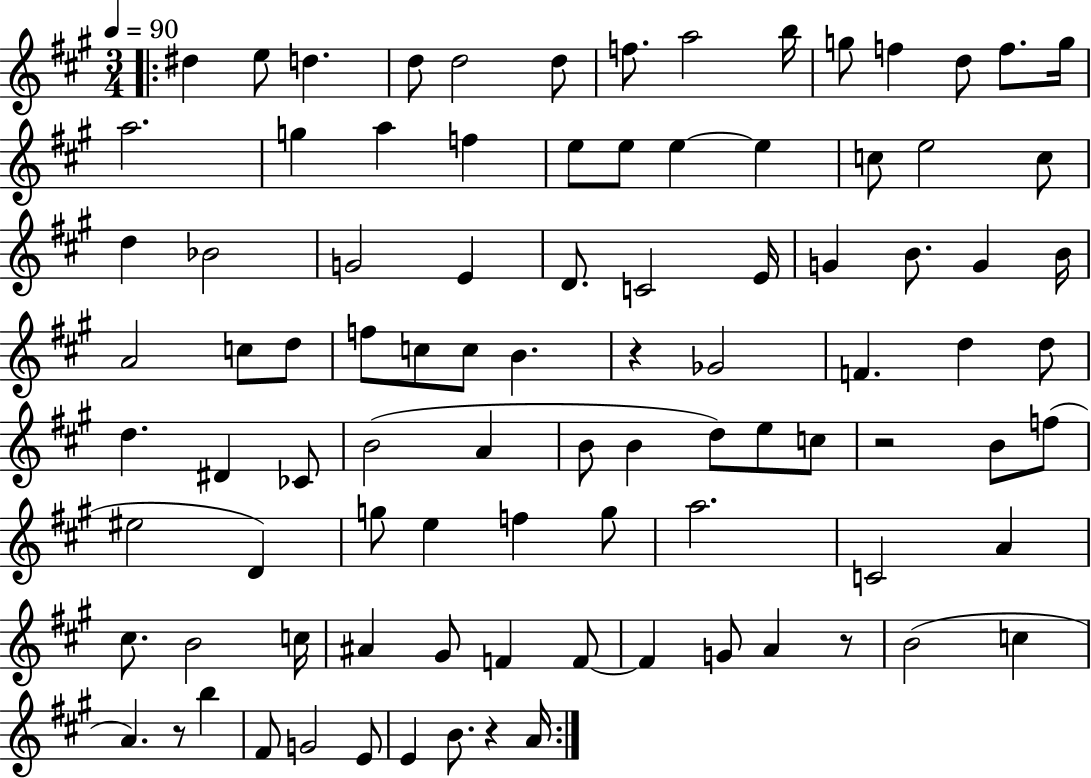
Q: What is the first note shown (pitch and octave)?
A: D#5